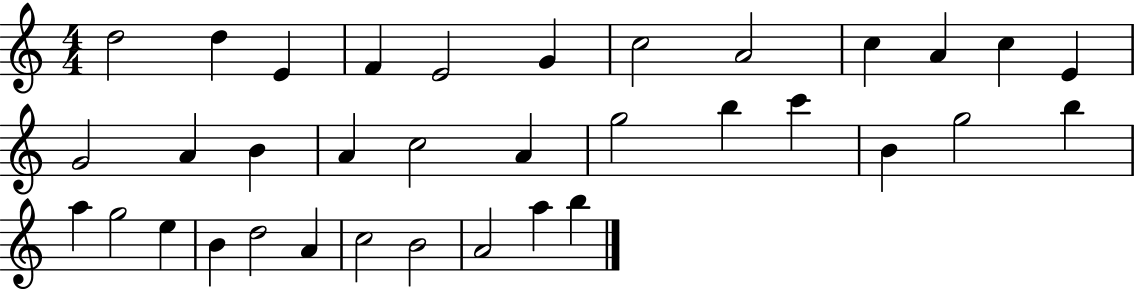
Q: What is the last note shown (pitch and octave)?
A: B5